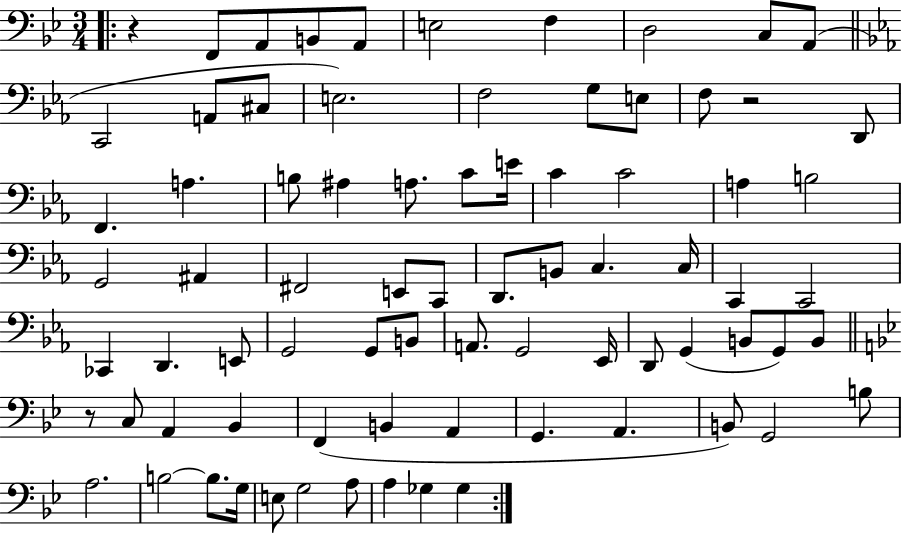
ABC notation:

X:1
T:
M:3/4
L:1/8
K:Bb clef=bass
|: z2 F,, A,, =B,, A,, | =E,4 F,2 | D,4 C, (A,, ||
K:Cm clef=bass
C,,4 =A,, ^C, | =E,6) | F,4 G, =E, | F, z4 D,, |
F,,3 =A,3 | =B, ^A,2 =A,3/2 C =E/2 | C2 C4 | =A,2 =B,4 |
G,,4 ^A,,2 | ^F,,4 =E,, C,, | D,,3/2 =B,, C,3 C,/2 | C,,2 C,,4 |
_C,,2 D,,3 =E,, | G,,4 G,, =B,, | =A,,3/2 G,,4 E,,/2 | D,, (G,,2 =B,, G,,) =B,, ||
K:Gm clef=bass
z C, A,,2 B,,2 | (F,,2 =B,,2 A,,2 | G,,3 A,,3 | =B,,) G,,4 =B, |
A,6 | =B,4- =B,3/2 G,/2 | =E, G,4 A, | A,2 _G,2 _G,2 :|